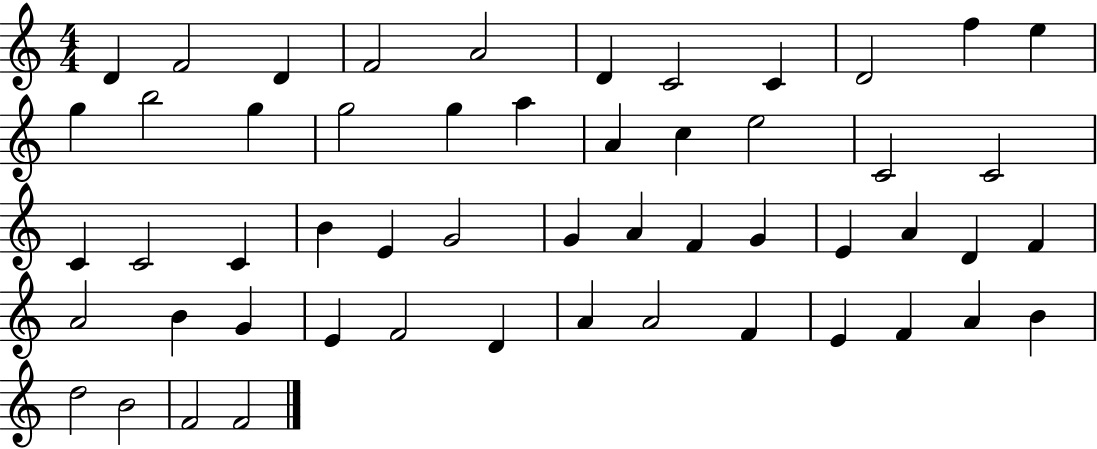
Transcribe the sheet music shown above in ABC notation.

X:1
T:
M:4/4
L:1/8
K:C
D2 F4 D2 | F4 A4 | D2 C4 C2 | D4 f2 e2 |
g2 b4 g2 | g4 g2 a2 | A2 c2 e4 | C4 C4 |
C2 C4 C2 | B2 E2 G4 | G2 A2 F2 G2 | E2 A2 D2 F2 |
A4 B2 G2 | E2 F4 D2 | A2 A4 F2 | E2 F2 A2 B2 |
d4 B4 | F4 F4 |]